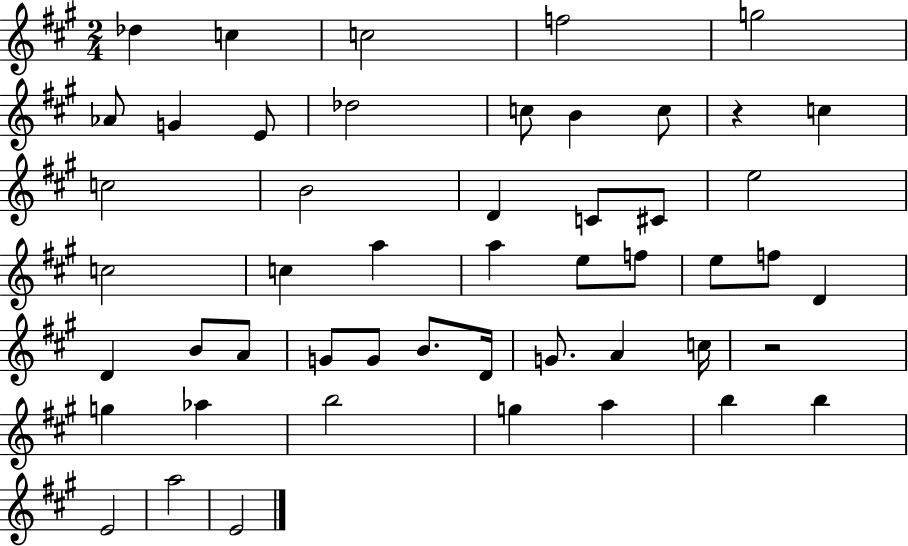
Db5/q C5/q C5/h F5/h G5/h Ab4/e G4/q E4/e Db5/h C5/e B4/q C5/e R/q C5/q C5/h B4/h D4/q C4/e C#4/e E5/h C5/h C5/q A5/q A5/q E5/e F5/e E5/e F5/e D4/q D4/q B4/e A4/e G4/e G4/e B4/e. D4/s G4/e. A4/q C5/s R/h G5/q Ab5/q B5/h G5/q A5/q B5/q B5/q E4/h A5/h E4/h